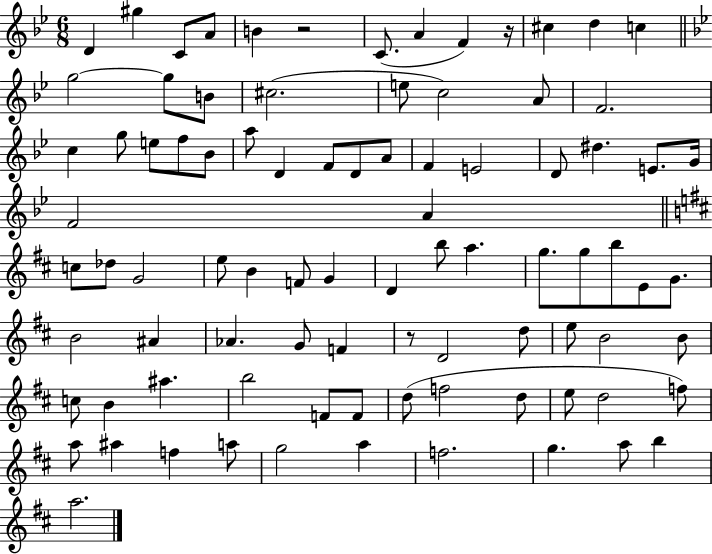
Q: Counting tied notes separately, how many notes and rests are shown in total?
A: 88